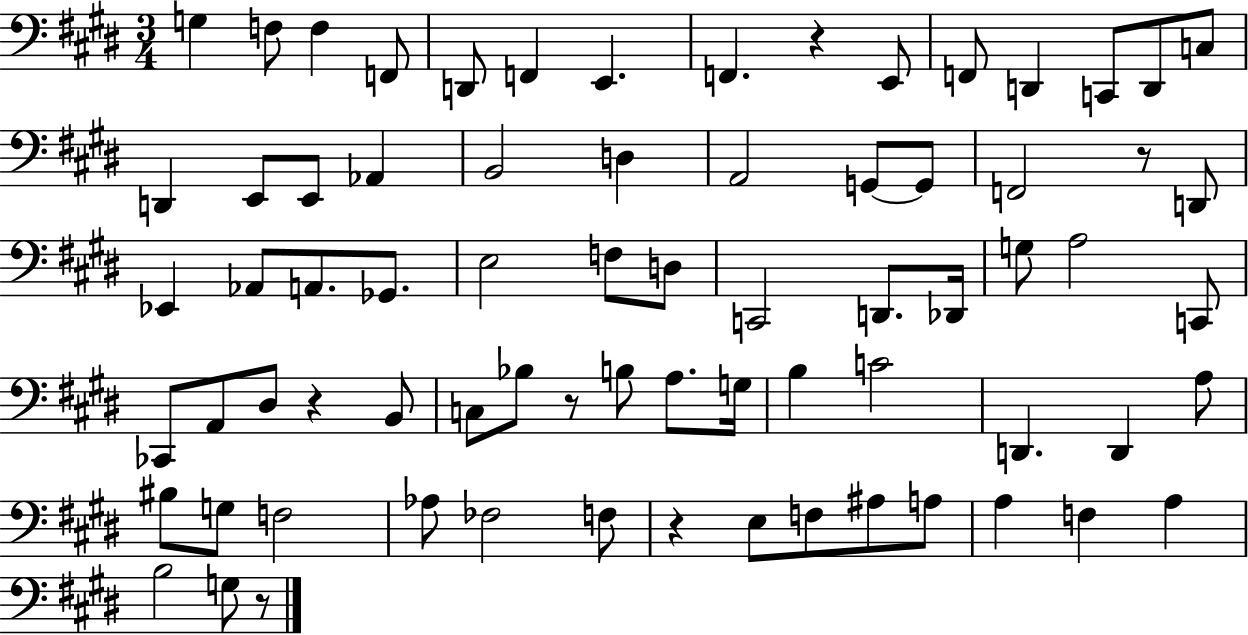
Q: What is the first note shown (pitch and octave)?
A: G3